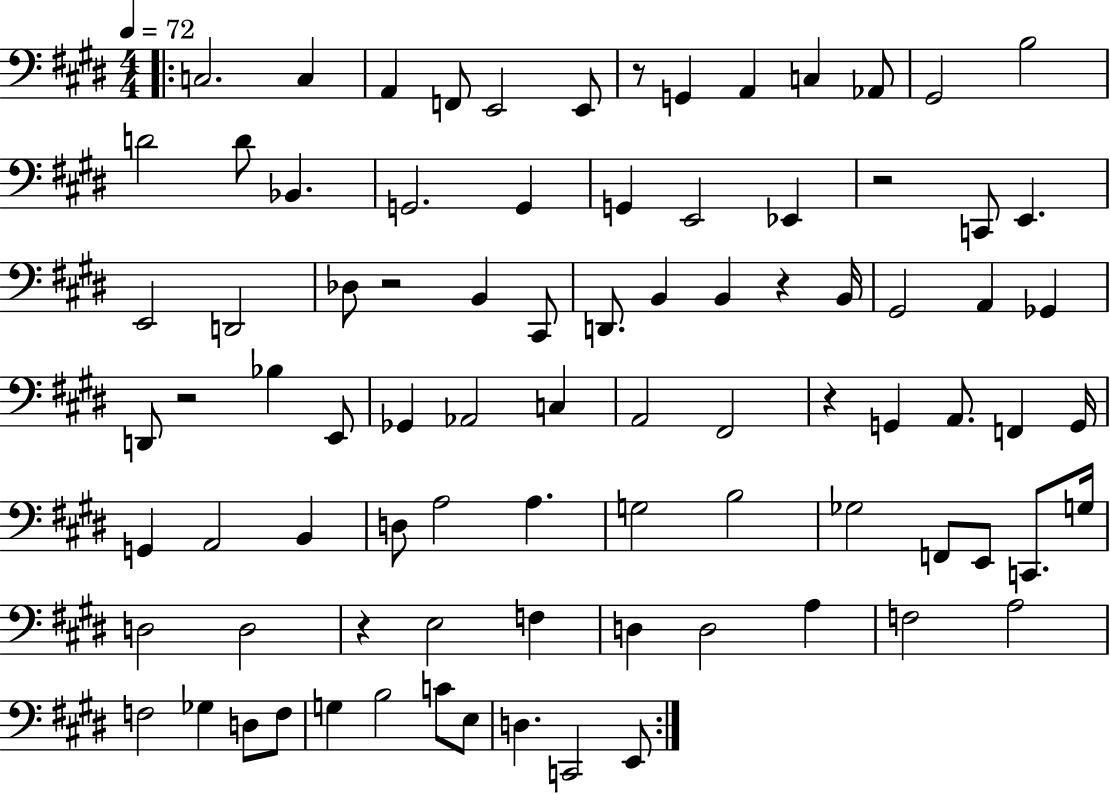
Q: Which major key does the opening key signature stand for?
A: E major